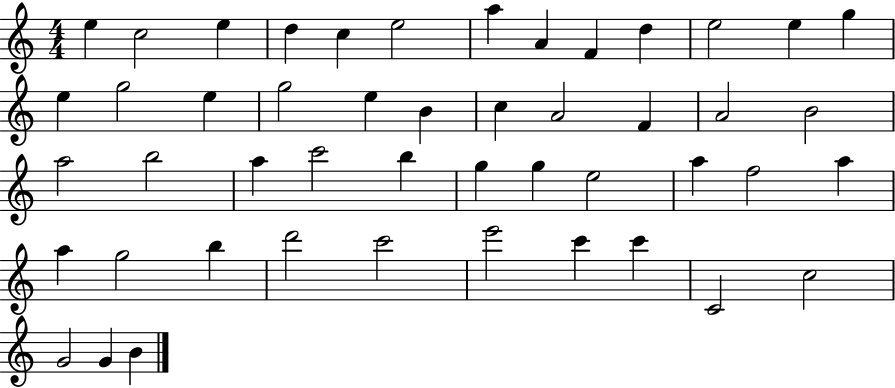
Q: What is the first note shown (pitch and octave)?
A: E5